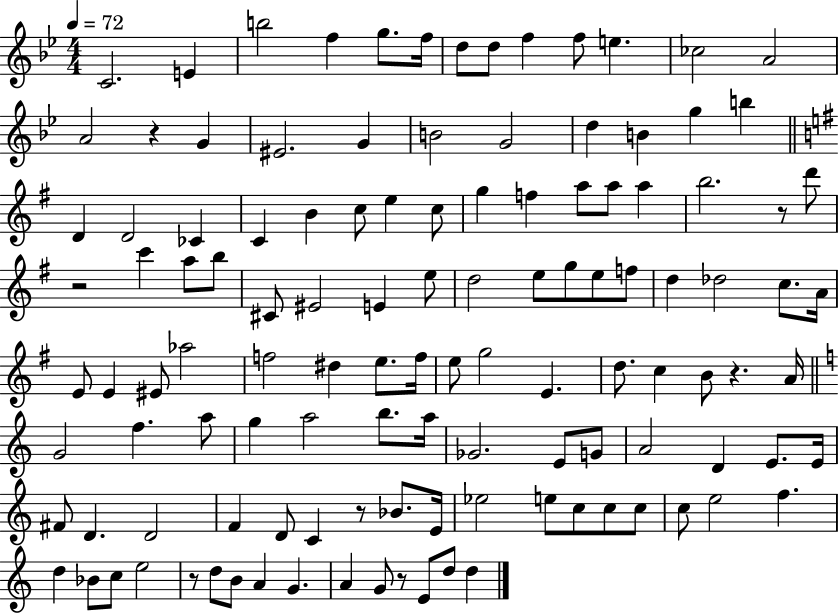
X:1
T:
M:4/4
L:1/8
Q:1/4=72
K:Bb
C6 =E2 | =b4 f2 g3/2 f/2 | d d f2 f =e3 | _c4 A4 |
A4 z2 G2 | ^E6 G2 | =B4 G4 | d2 =B2 g2 =b2 ||
K:Em
D2 D4 _C2 | C2 B2 c e2 c | g2 =f2 a a a2 | b6 z d' |
z4 c'2 a b | ^C ^E4 =E2 =e | d4 e g e =f | d2 _d4 c3/2 A/2 |
E E2 ^E _a4 | =f4 ^d2 e3/2 =f/2 | e g4 E3 | d3/2 c2 B z3 A/2 ||
K:C
G4 f3 a | g2 a4 b3/2 a/2 | _G6 E =G | A4 D2 E3/2 E/2 |
^F D3 D4 | F2 D C2 z _B3/2 E/2 | _e4 =e c c c | c e4 f3 |
d2 _B c e4 | z d B A2 G3 | A2 G z E d d2 |]